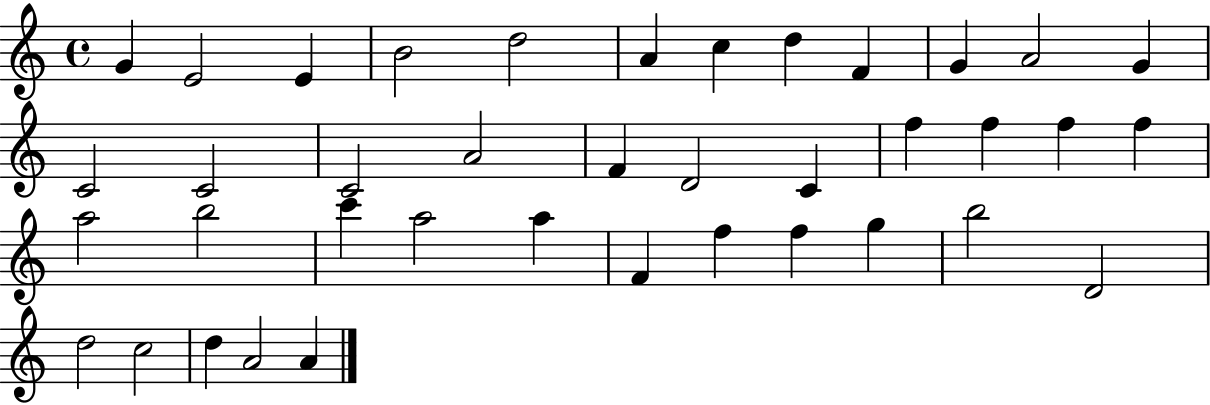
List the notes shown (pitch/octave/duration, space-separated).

G4/q E4/h E4/q B4/h D5/h A4/q C5/q D5/q F4/q G4/q A4/h G4/q C4/h C4/h C4/h A4/h F4/q D4/h C4/q F5/q F5/q F5/q F5/q A5/h B5/h C6/q A5/h A5/q F4/q F5/q F5/q G5/q B5/h D4/h D5/h C5/h D5/q A4/h A4/q